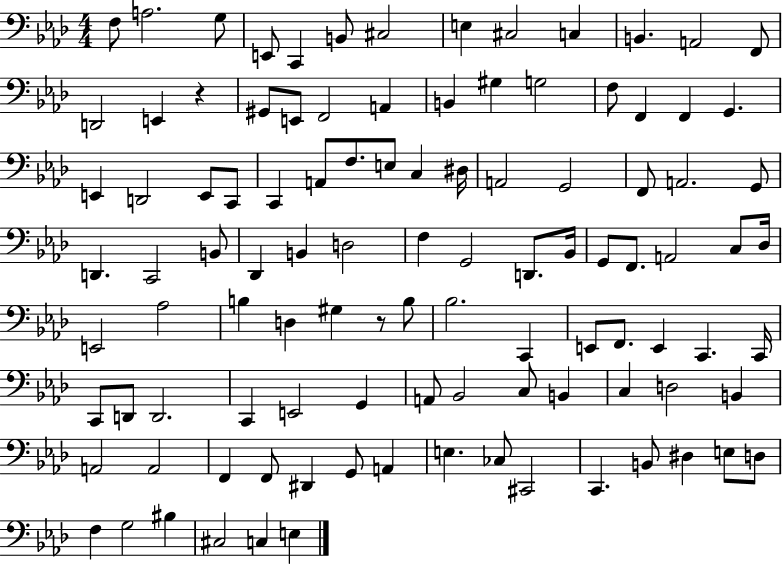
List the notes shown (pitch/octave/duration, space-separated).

F3/e A3/h. G3/e E2/e C2/q B2/e C#3/h E3/q C#3/h C3/q B2/q. A2/h F2/e D2/h E2/q R/q G#2/e E2/e F2/h A2/q B2/q G#3/q G3/h F3/e F2/q F2/q G2/q. E2/q D2/h E2/e C2/e C2/q A2/e F3/e. E3/e C3/q D#3/s A2/h G2/h F2/e A2/h. G2/e D2/q. C2/h B2/e Db2/q B2/q D3/h F3/q G2/h D2/e. Bb2/s G2/e F2/e. A2/h C3/e Db3/s E2/h Ab3/h B3/q D3/q G#3/q R/e B3/e Bb3/h. C2/q E2/e F2/e. E2/q C2/q. C2/s C2/e D2/e D2/h. C2/q E2/h G2/q A2/e Bb2/h C3/e B2/q C3/q D3/h B2/q A2/h A2/h F2/q F2/e D#2/q G2/e A2/q E3/q. Cb3/e C#2/h C2/q. B2/e D#3/q E3/e D3/e F3/q G3/h B#3/q C#3/h C3/q E3/q